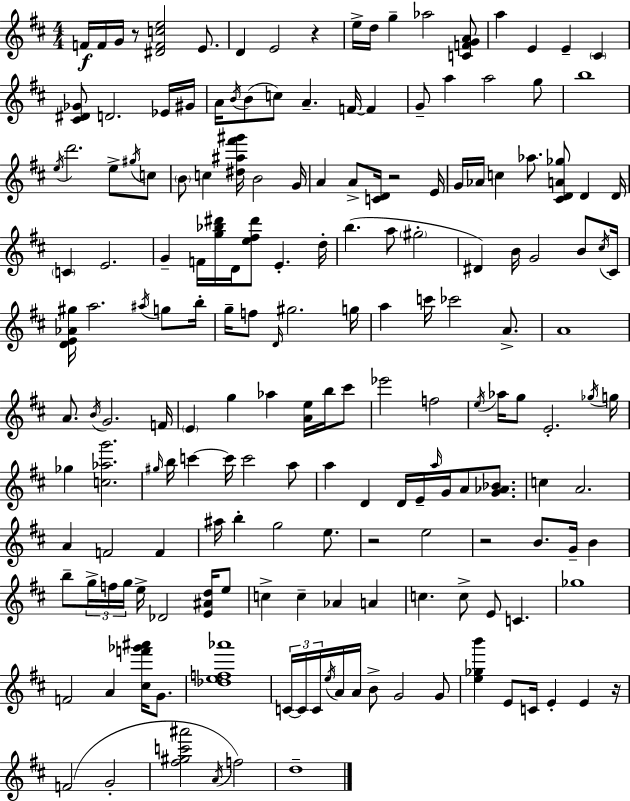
F4/s F4/s G4/s R/e [D#4,F4,C5,E5]/h E4/e. D4/q E4/h R/q E5/s D5/s G5/q Ab5/h [C4,F4,G4,A4]/e A5/q E4/q E4/q C#4/q [C#4,D#4,Gb4]/e D4/h. Eb4/s G#4/s A4/s {B4/s} B4/e C5/e A4/q. F4/s F4/q G4/e A5/q A5/h G5/e B5/w {E5/s} D6/h. E5/e {G#5/s} C5/e B4/e C5/q [D#5,A#5,F#6,G#6]/s B4/h G4/s A4/q A4/e [C4,D4]/s R/h E4/s G4/s Ab4/s C5/q Ab5/e. [C#4,D4,A4,Gb5]/e D4/q D4/s C4/q E4/h. G4/q F4/s [G5,Bb5,D#6]/s D4/s [E5,F#5,D#6]/e E4/q. D5/s B5/q. A5/e G#5/h D#4/q B4/s G4/h B4/e {C#5/s} C#4/s [D4,E4,Ab4,G#5]/s A5/h. {A#5/s} G5/e B5/s G5/s F5/e {D4/s} G#5/h. G5/s A5/q C6/s Cb6/h A4/e. A4/w A4/e. {B4/s} G4/h. F4/s E4/q G5/q Ab5/q [A4,E5]/s B5/s C#6/e Eb6/h F5/h {E5/s} Ab5/s G5/e E4/h. {Gb5/s} G5/s Gb5/q [C5,Ab5,G6]/h. {G#5/s} B5/s C6/q C6/s C6/h A5/e A5/q D4/q D4/s E4/s {A5/s} G4/s A4/e [G4,Ab4,Bb4]/e. C5/q A4/h. A4/q F4/h F4/q A#5/s B5/q G5/h E5/e. R/h E5/h R/h B4/e. G4/s B4/q B5/e 3(G5/s F5/s G5/s) E5/s Db4/h [E4,A#4,D5]/s E5/e C5/q C5/q Ab4/q A4/q C5/q. C5/e E4/e C4/q. Gb5/w F4/h A4/q [C#5,F6,Gb6,A#6]/s G4/e. [Db5,E5,F5,Ab6]/w 3(C4/s C4/s C4/s) {E5/s} A4/s A4/s B4/e G4/h G4/e [E5,Gb5,B6]/q E4/e C4/s E4/q E4/q R/s F4/h G4/h [F#5,G#5,C6,A#6]/h {A4/s} F5/h D5/w